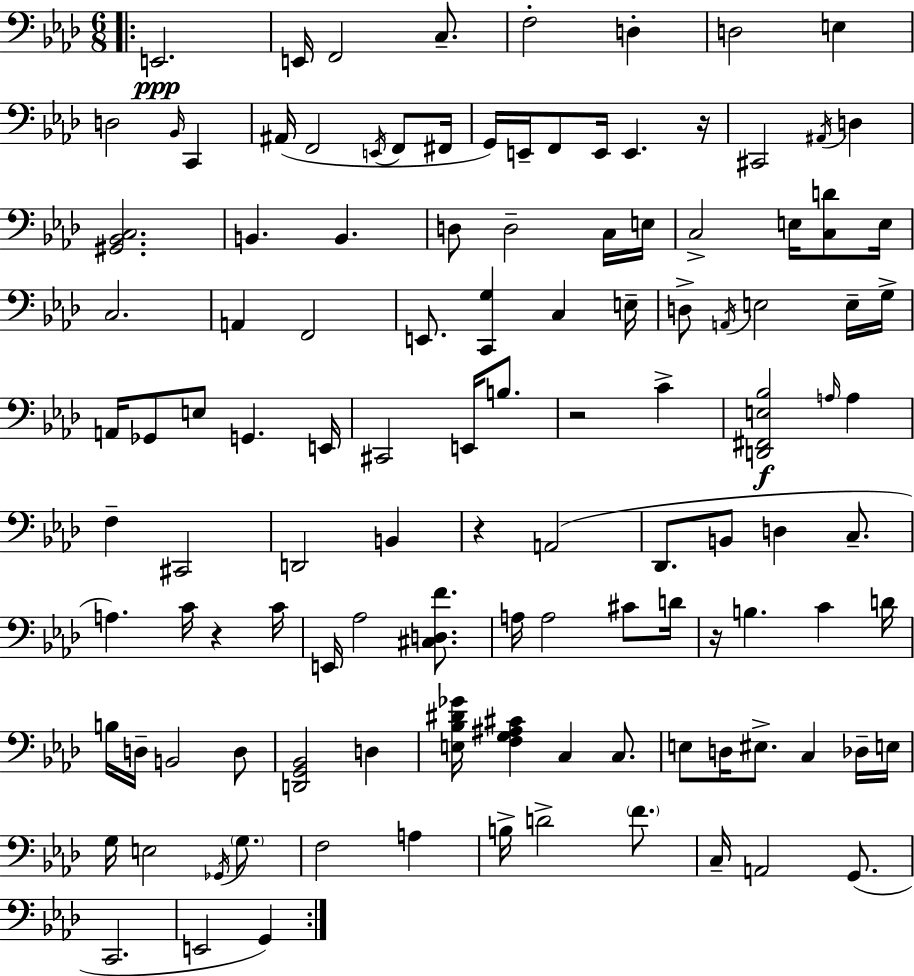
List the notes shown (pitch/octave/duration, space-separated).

E2/h. E2/s F2/h C3/e. F3/h D3/q D3/h E3/q D3/h {Bb2/s} C2/q A#2/s F2/h {E2/s} F2/e F#2/s G2/s E2/s F2/e E2/s E2/q. R/s C#2/h {A#2/s} D3/q [G#2,Bb2,C3]/h. B2/q. B2/q. D3/e D3/h C3/s E3/s C3/h E3/s [C3,D4]/e E3/s C3/h. A2/q F2/h E2/e. [C2,G3]/q C3/q E3/s D3/e {A2/s} E3/h E3/s G3/s A2/s Gb2/e E3/e G2/q. E2/s C#2/h E2/s B3/e. R/h C4/q [D2,F#2,E3,Bb3]/h {A3/s} A3/q F3/q C#2/h D2/h B2/q R/q A2/h Db2/e. B2/e D3/q C3/e. A3/q. C4/s R/q C4/s E2/s Ab3/h [C#3,D3,F4]/e. A3/s A3/h C#4/e D4/s R/s B3/q. C4/q D4/s B3/s D3/s B2/h D3/e [D2,G2,Bb2]/h D3/q [E3,Bb3,D#4,Gb4]/s [F3,G3,A#3,C#4]/q C3/q C3/e. E3/e D3/s E#3/e. C3/q Db3/s E3/s G3/s E3/h {Gb2/s} G3/e. F3/h A3/q B3/s D4/h F4/e. C3/s A2/h G2/e. C2/h. E2/h G2/q